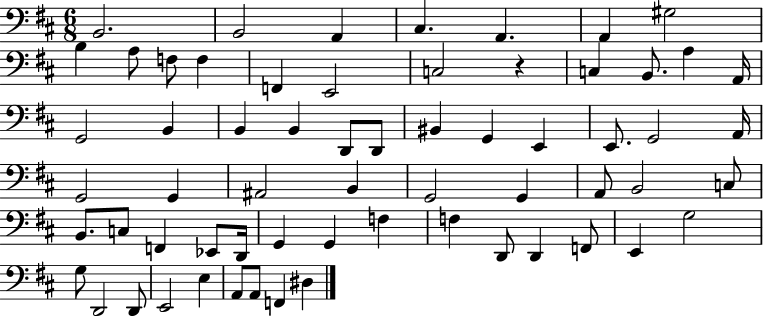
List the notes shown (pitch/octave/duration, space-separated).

B2/h. B2/h A2/q C#3/q. A2/q. A2/q G#3/h B3/q A3/e F3/e F3/q F2/q E2/h C3/h R/q C3/q B2/e. A3/q A2/s G2/h B2/q B2/q B2/q D2/e D2/e B#2/q G2/q E2/q E2/e. G2/h A2/s G2/h G2/q A#2/h B2/q G2/h G2/q A2/e B2/h C3/e B2/e. C3/e F2/q Eb2/e D2/s G2/q G2/q F3/q F3/q D2/e D2/q F2/e E2/q G3/h G3/e D2/h D2/e E2/h E3/q A2/e A2/e F2/q D#3/q